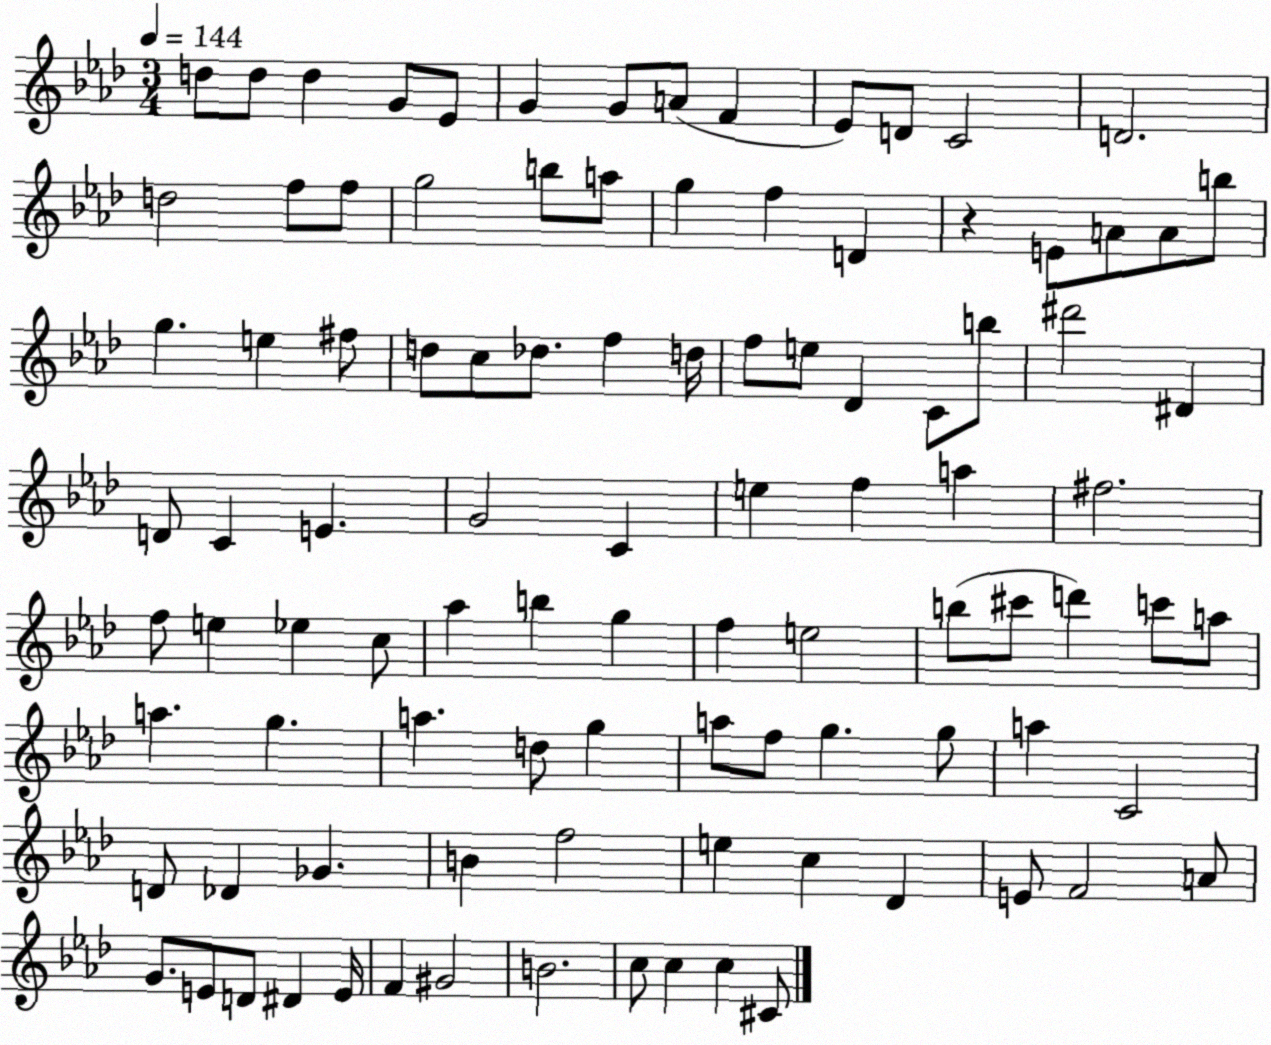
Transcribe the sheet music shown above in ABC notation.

X:1
T:
M:3/4
L:1/8
Q:1/4=144
K:Ab
=d =d =d2 G E | G2 G (=A F2 | E) =D C4 | =D6 |
=d4 f f | g4 =b =a | g2 f2 =D2 | z2 =E =A =A =b |
g3 =e2 ^f | =d c _d3/2 f2 =d/2 | f =e D2 C =b | ^d'4 ^D2 |
=D C2 =E3 | G4 C2 | =e2 f2 =a2 | ^f6 |
f =e2 _e2 c | a2 =b2 g2 | f2 =e4 | (=b ^c' =d'2) =c' =a |
=a3 g3 | =a3 =d g2 | =a f g3 g | =a2 C4 |
=D _D2 _G3 | =B2 f4 | =e2 c2 D2 | =E F4 =A |
G3/2 =E =D ^D2 =E/2 | F2 ^G4 | =B6 | c c2 c2 ^C |]